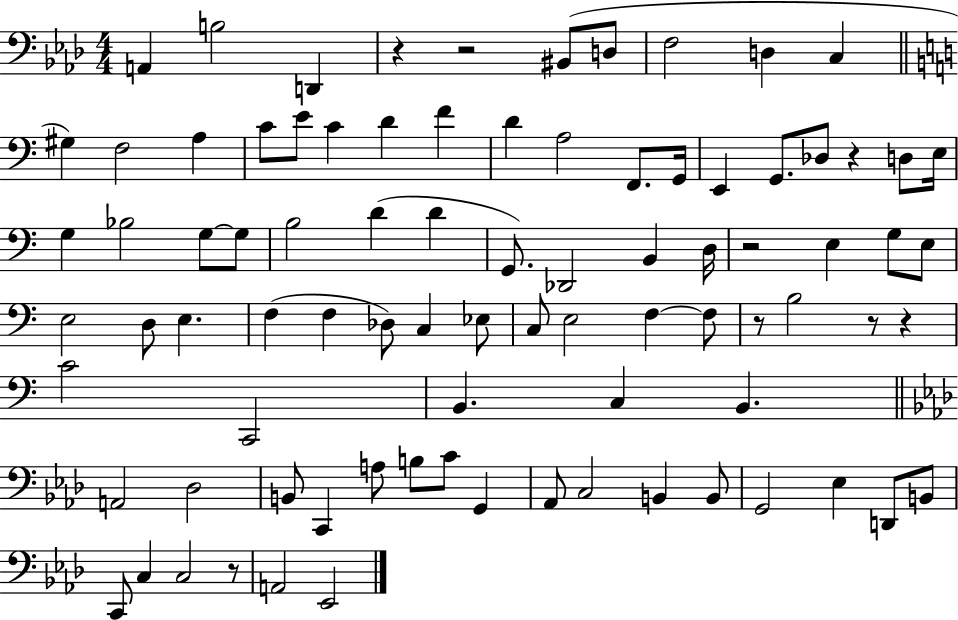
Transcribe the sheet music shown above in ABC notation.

X:1
T:
M:4/4
L:1/8
K:Ab clef=bass
=A,,2 =B,4 =D,,2 | z2 z4 (^B,, =D, | F,4 =D,2 C,2 ||
K:C clef=bass
^G,2) F,4 A,2 | C E C2 D2 F2 | D2 A,4 F,,3/2 G,,/2 | E,,2 G,,3/2 _D, z2 =D, E,/2 |
G,2 _B,4 G,- G, | B,4 (D2 D2 | G,,3/2) _D,,4 B,,2 =D,/2 | z4 E,2 G, E, |
E,4 D, E,3 | (F,2 F,2 _D,) C,2 _E, | C, E,4 F,2- F, | z B,4 z z2 |
C4 C,,4 | B,,3 C,2 B,,3 ||
K:Ab clef=bass
=A,,4 D,4 | =B,, C,,2 =A, =B, C G,,2 | A,, C,4 =B,,2 =B,, | G,,4 E,2 =D,, =B,, |
C,, C,2 C,4 z | =A,,4 E,,4 |]